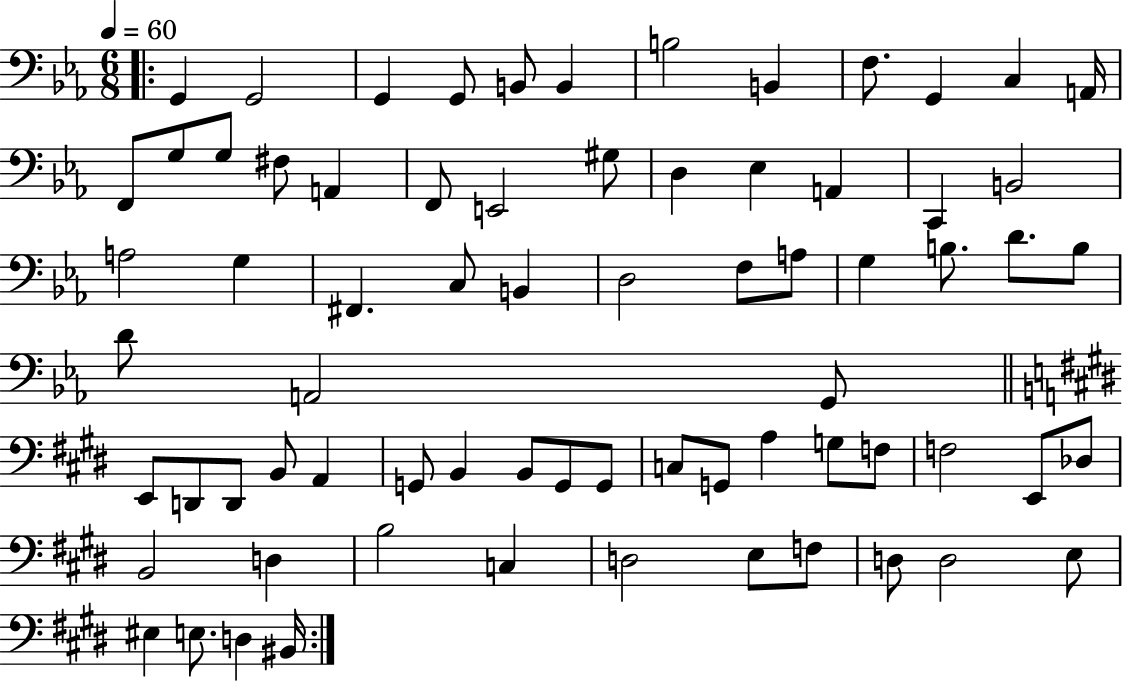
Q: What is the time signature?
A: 6/8